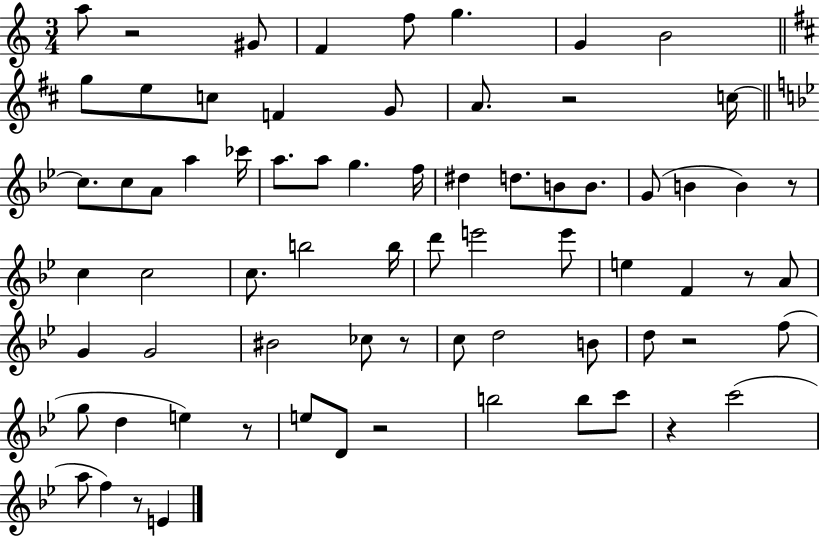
A5/e R/h G#4/e F4/q F5/e G5/q. G4/q B4/h G5/e E5/e C5/e F4/q G4/e A4/e. R/h C5/s C5/e. C5/e A4/e A5/q Cb6/s A5/e. A5/e G5/q. F5/s D#5/q D5/e. B4/e B4/e. G4/e B4/q B4/q R/e C5/q C5/h C5/e. B5/h B5/s D6/e E6/h E6/e E5/q F4/q R/e A4/e G4/q G4/h B#4/h Cb5/e R/e C5/e D5/h B4/e D5/e R/h F5/e G5/e D5/q E5/q R/e E5/e D4/e R/h B5/h B5/e C6/e R/q C6/h A5/e F5/q R/e E4/q